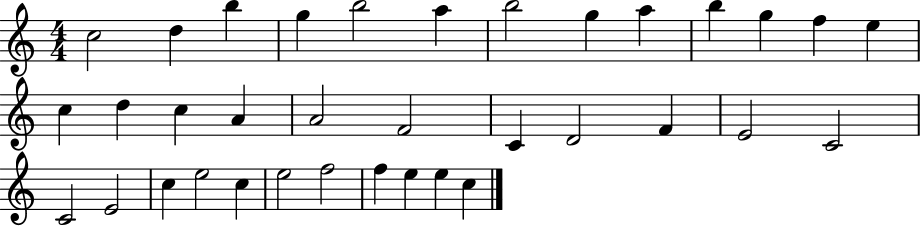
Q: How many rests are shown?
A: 0